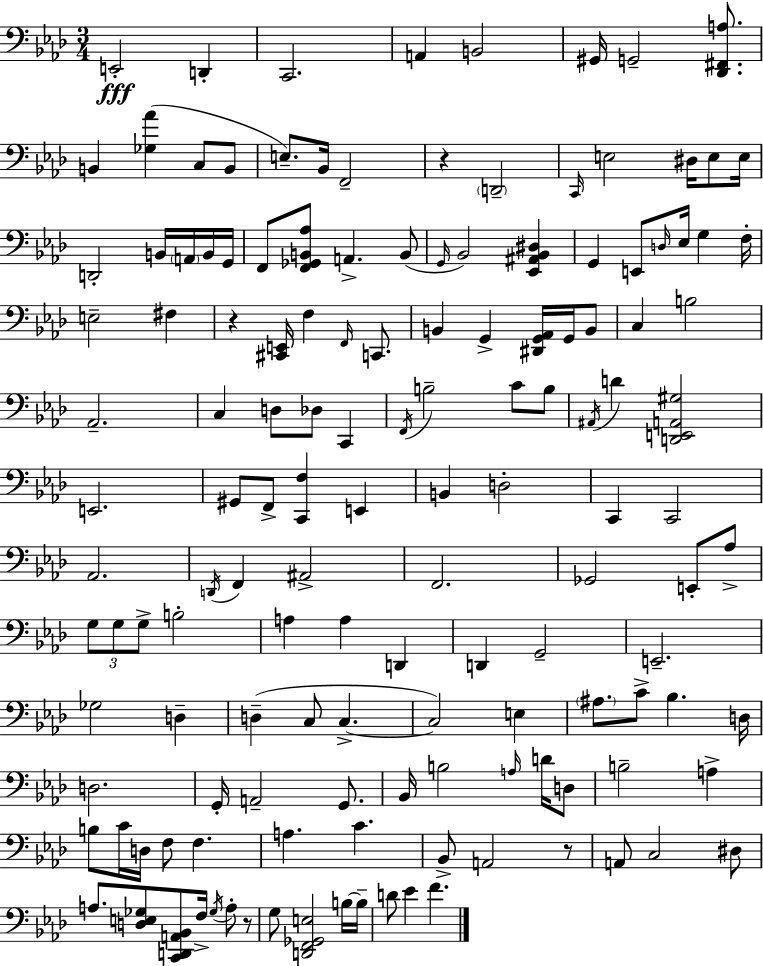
E2/h D2/q C2/h. A2/q B2/h G#2/s G2/h [Db2,F#2,A3]/e. B2/q [Gb3,Ab4]/q C3/e B2/e E3/e. Bb2/s F2/h R/q D2/h {C2/s} E3/h D#3/s E3/e E3/s D2/h B2/s A2/s B2/s G2/s F2/e [F2,Gb2,B2,Ab3]/e A2/q. B2/e {G2/s} Bb2/h [Eb2,A#2,Bb2,D#3]/q G2/q E2/e {D3/s} Eb3/s G3/q F3/s E3/h F#3/q R/q [C#2,E2]/s F3/q {F2/s} C2/e. B2/q G2/q [D#2,G2,Ab2]/s G2/s B2/e C3/q B3/h Ab2/h. C3/q D3/e Db3/e C2/q {F2/s} B3/h C4/e B3/e {A#2/s} D4/q [D2,E2,A2,G#3]/h E2/h. G#2/e F2/e [C2,F3]/q E2/q B2/q D3/h C2/q C2/h Ab2/h. {D2/s} F2/q A#2/h F2/h. Gb2/h E2/e Ab3/e 3(G3/e G3/e G3/e) B3/h A3/q A3/q D2/q D2/q G2/h E2/h. Gb3/h D3/q D3/q C3/e C3/q. C3/h E3/q A#3/e. C4/e Bb3/q. D3/s D3/h. G2/s A2/h G2/e. Bb2/s B3/h {A3/s} D4/s D3/e B3/h A3/q B3/e C4/s D3/s F3/e F3/q. A3/q. C4/q. Bb2/e A2/h R/e A2/e C3/h D#3/e A3/e. [D3,E3,Gb3]/e [C2,D2,A2,Bb2]/e F3/s {Gb3/s} A3/e R/e G3/e [D2,F2,Gb2,E3]/h B3/s B3/s D4/e Eb4/q F4/q.